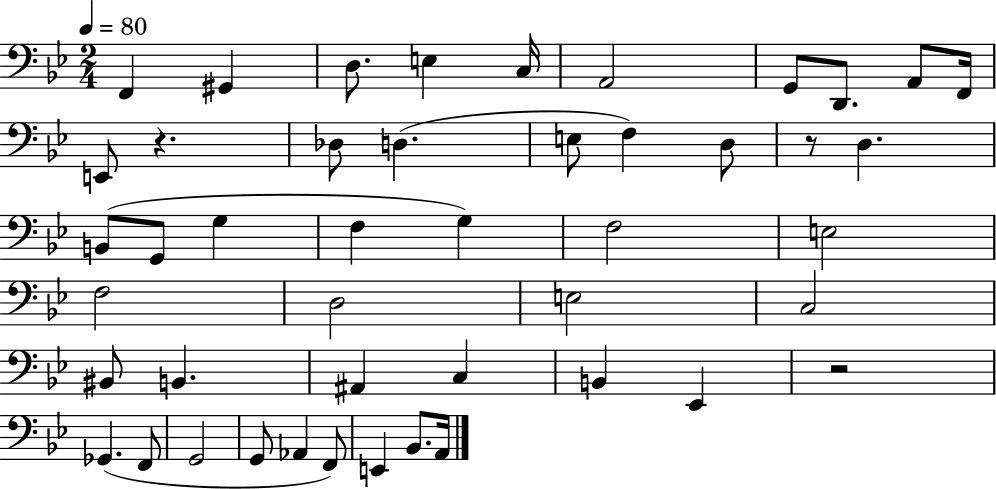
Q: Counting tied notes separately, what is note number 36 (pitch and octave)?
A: F2